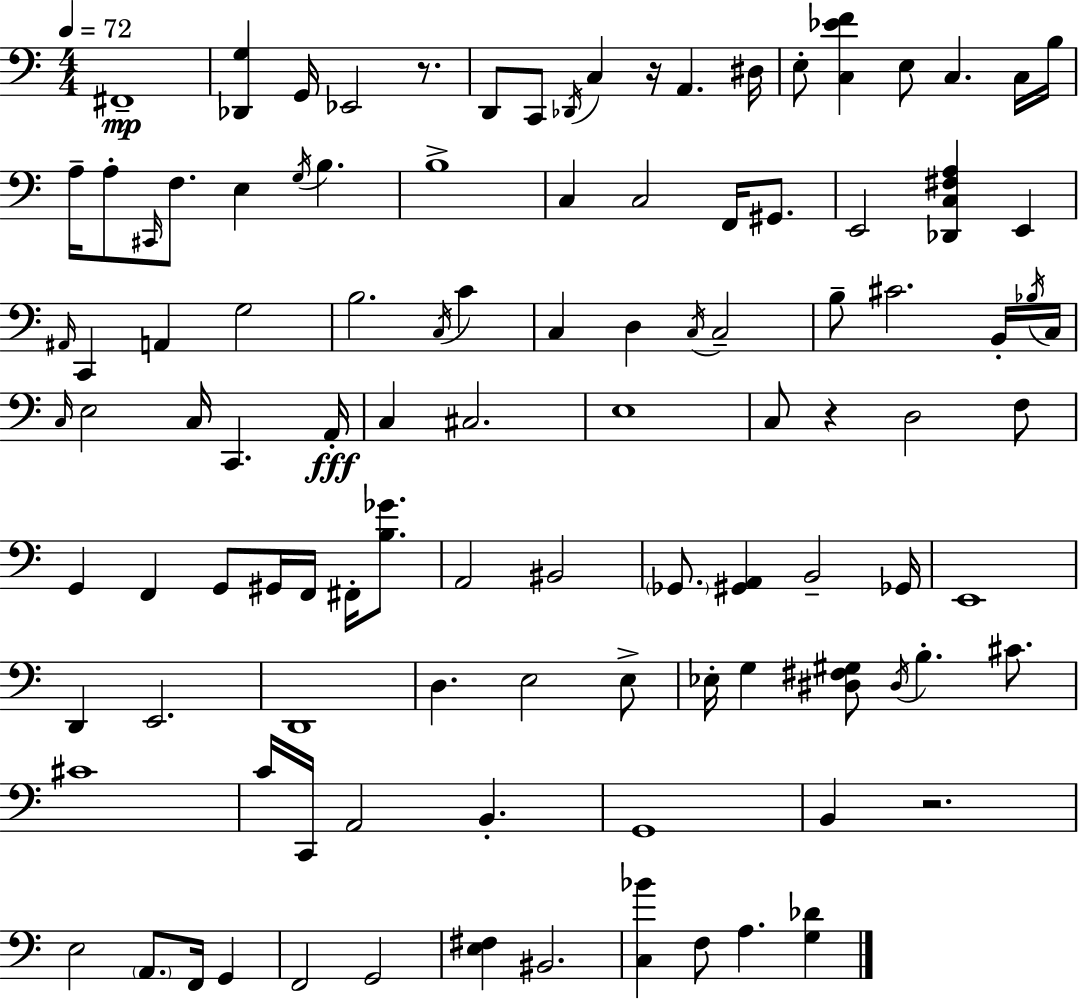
X:1
T:
M:4/4
L:1/8
Q:1/4=72
K:C clef=bass
!mp!!tenuto!^F,,8 | [_D,,G,]2 G,,/2 _E,,4 z3/2 | D,, C,, {/_D,,/2} C,2 z/2 A,,3 ^D,/2 | .E, [C,_EF]2 =E, C,3 C,/2 B,/2 |
!tenuto!A,/2 .A, {^C,,/2} F,3/2 E,2 {/G,/2} B,3 | !accent!B,8 | C,2 C,4 F,,/2 ^G,,3/2 | E,,4 [_D,,C,^F,A,]2 E,,2 |
{^A,,/2} C,,2 =A,,2 G,4 | B,6 {/C,/2} C2 | C,2 D,2 {/C,/2} !tenuto!C,4 | !tenuto!B, ^C6 .B,,/2 {/_B,/2} =C,/2 |
{C,/2} E,4 C,/2 C,,3 !fff!.A,,/2 | C,2 ^C,6 | E,8 | C, z2 D,4 F, |
G,,2 F,,2 G,, ^G,,/2 F,,/2 .^F,,/2 [B,_G]3/2 | A,,4 ^B,,4 | _G,,3/2 [^G,,A,,]2 !tenuto!B,,4 _G,,/2 | E,,8 |
D,,2 E,,6 | D,,8 | D,3 E,4 !accent!E, | ._E,/2 G,2 [^D,^F,^G,] {/^D,/2} .B,3 ^C3/2 |
^C8 | C/2 C,,/2 A,,4 .B,,3 | G,,8 | B,,2 z6 |
E,4 A,,3/2 F,,/2 G,,2 | F,,4 G,,4 | [E,^F,]2 ^B,,6 | [C,_B]2 F, A,3 [G,_D]2 |]